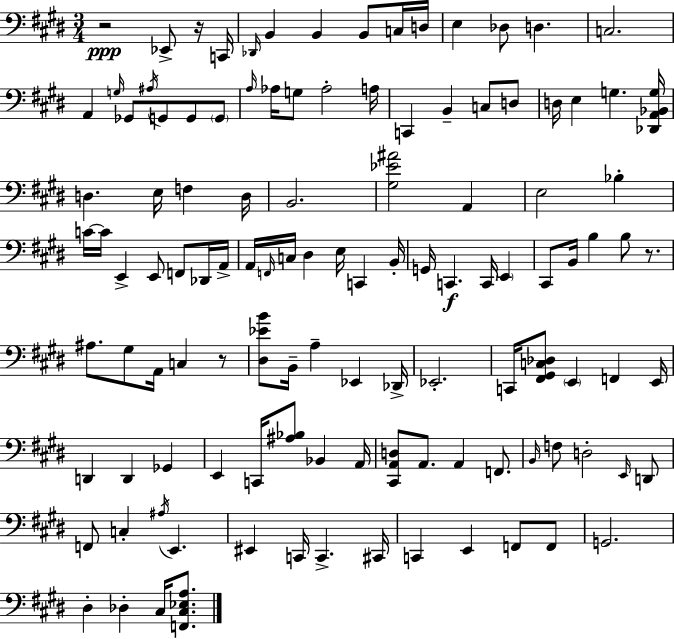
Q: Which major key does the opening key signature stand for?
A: E major